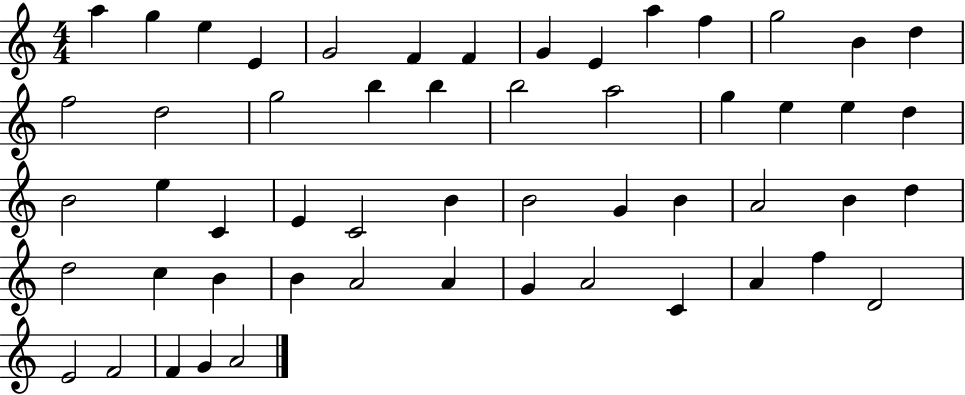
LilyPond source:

{
  \clef treble
  \numericTimeSignature
  \time 4/4
  \key c \major
  a''4 g''4 e''4 e'4 | g'2 f'4 f'4 | g'4 e'4 a''4 f''4 | g''2 b'4 d''4 | \break f''2 d''2 | g''2 b''4 b''4 | b''2 a''2 | g''4 e''4 e''4 d''4 | \break b'2 e''4 c'4 | e'4 c'2 b'4 | b'2 g'4 b'4 | a'2 b'4 d''4 | \break d''2 c''4 b'4 | b'4 a'2 a'4 | g'4 a'2 c'4 | a'4 f''4 d'2 | \break e'2 f'2 | f'4 g'4 a'2 | \bar "|."
}